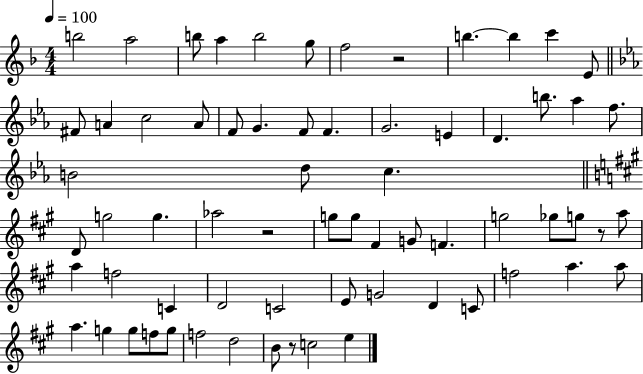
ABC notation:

X:1
T:
M:4/4
L:1/8
Q:1/4=100
K:F
=b4 a4 | =b a2 =b4 g | f4 z4 | =b3- =b2 c'2 E ||
K:Cm
^F =A2 c4 =A | F G3 F F3 | G6 =E2 | D3 =b3/2 a2 f3/2 |
=B4 d c3 ||
K:A
D =g4 =g3 | _a4 z4 | =g =g F2 =G =F3 | =g4 _g =g z a |
a2 =f4 =C2 | D4 =C4 | E =G4 D2 =C | =f4 a3 a |
a3 =g2 =g =f =g | =f4 d4 | B z =c4 e2 |]